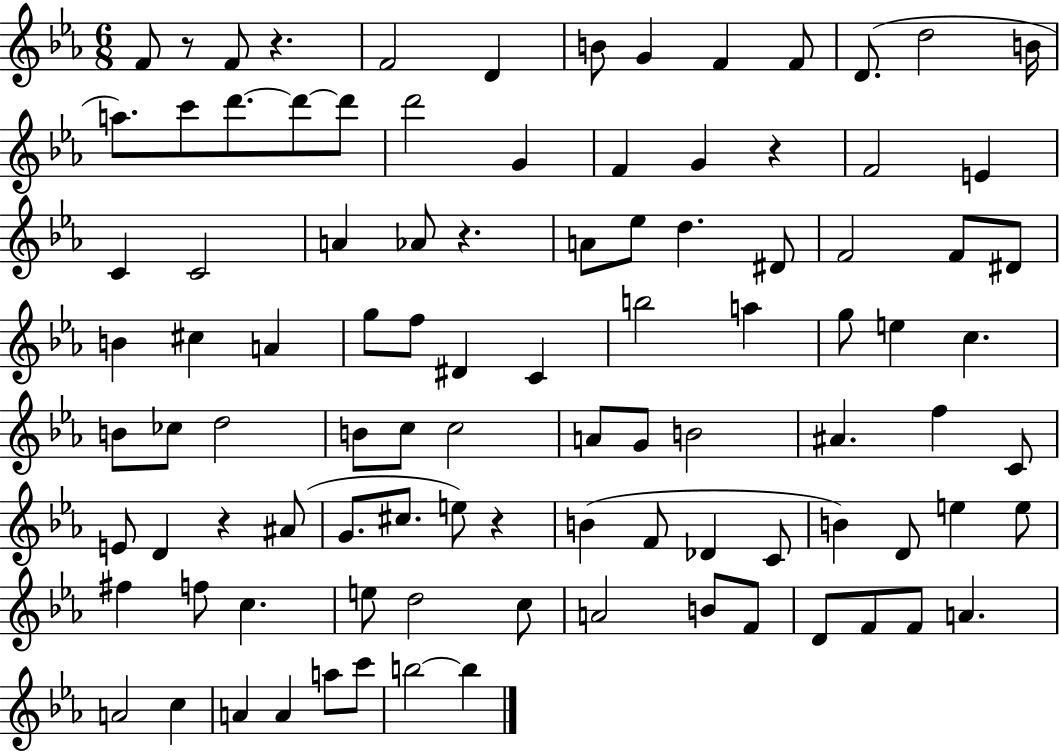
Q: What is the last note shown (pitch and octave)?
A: B5